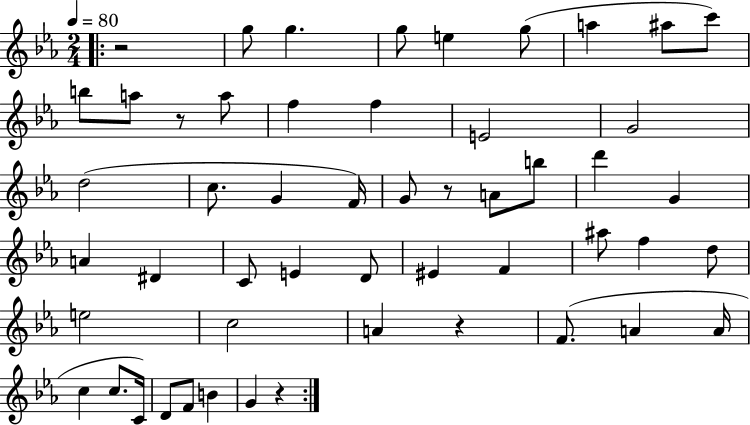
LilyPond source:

{
  \clef treble
  \numericTimeSignature
  \time 2/4
  \key ees \major
  \tempo 4 = 80
  \repeat volta 2 { \bar ".|:" r2 | g''8 g''4. | g''8 e''4 g''8( | a''4 ais''8 c'''8) | \break b''8 a''8 r8 a''8 | f''4 f''4 | e'2 | g'2 | \break d''2( | c''8. g'4 f'16) | g'8 r8 a'8 b''8 | d'''4 g'4 | \break a'4 dis'4 | c'8 e'4 d'8 | eis'4 f'4 | ais''8 f''4 d''8 | \break e''2 | c''2 | a'4 r4 | f'8.( a'4 a'16 | \break c''4 c''8. c'16) | d'8 f'8 b'4 | g'4 r4 | }
}